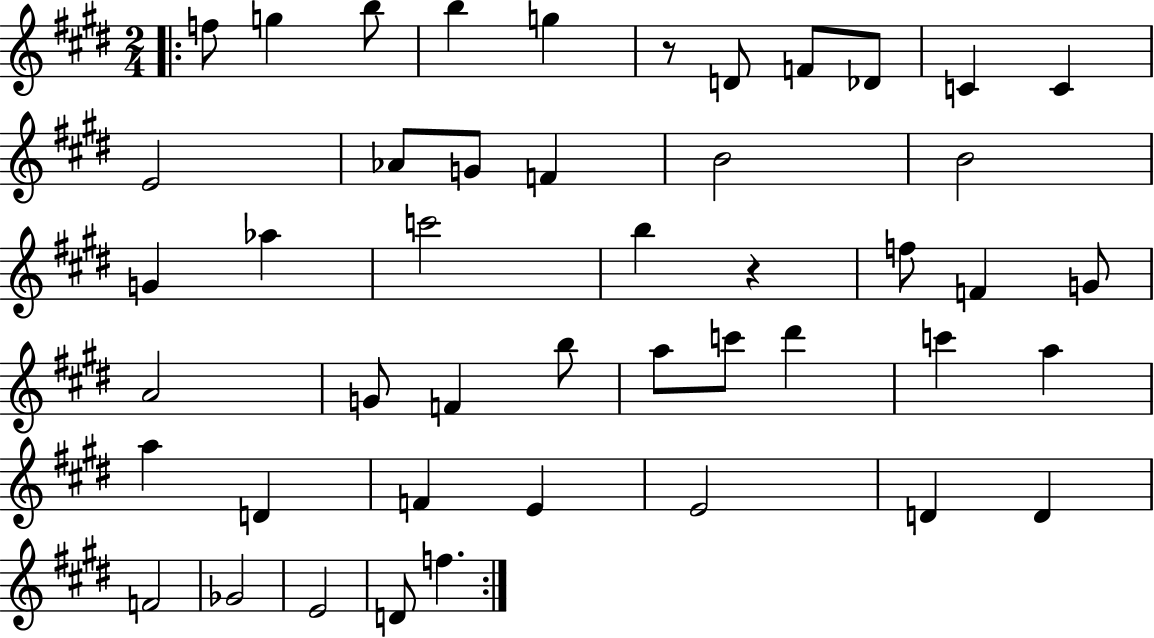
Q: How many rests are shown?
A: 2